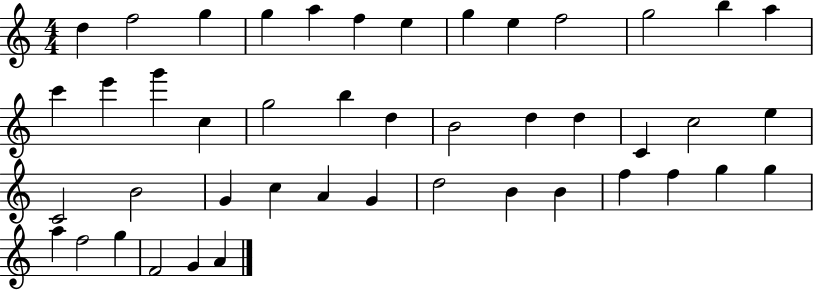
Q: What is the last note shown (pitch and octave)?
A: A4